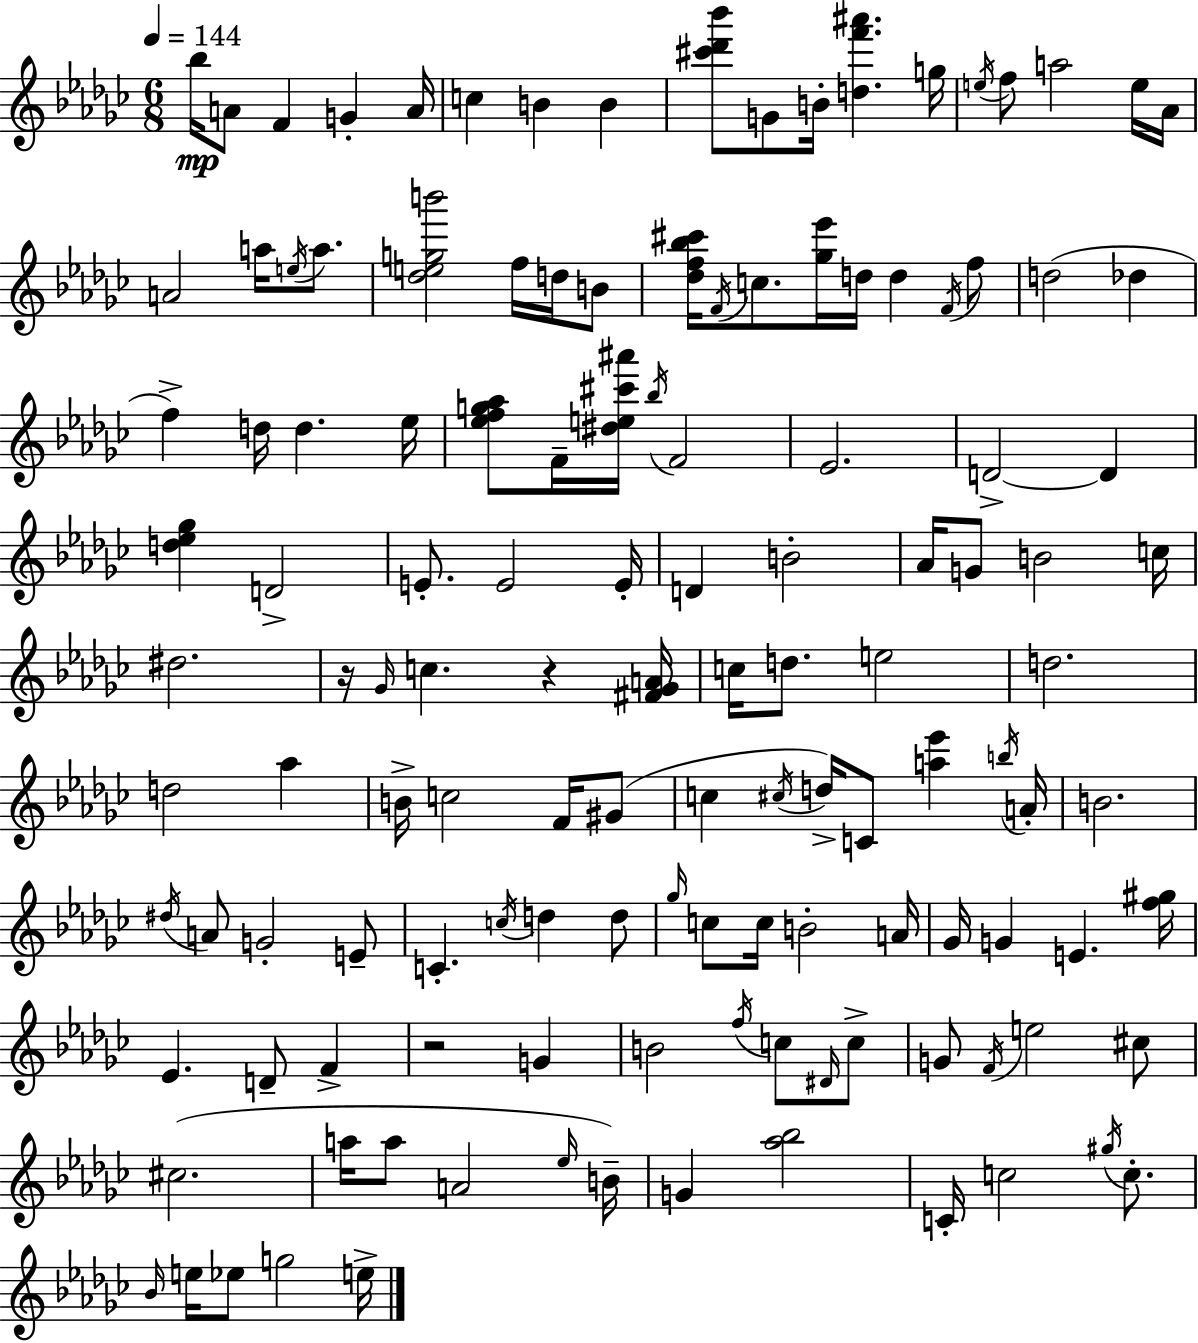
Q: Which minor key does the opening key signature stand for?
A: Eb minor